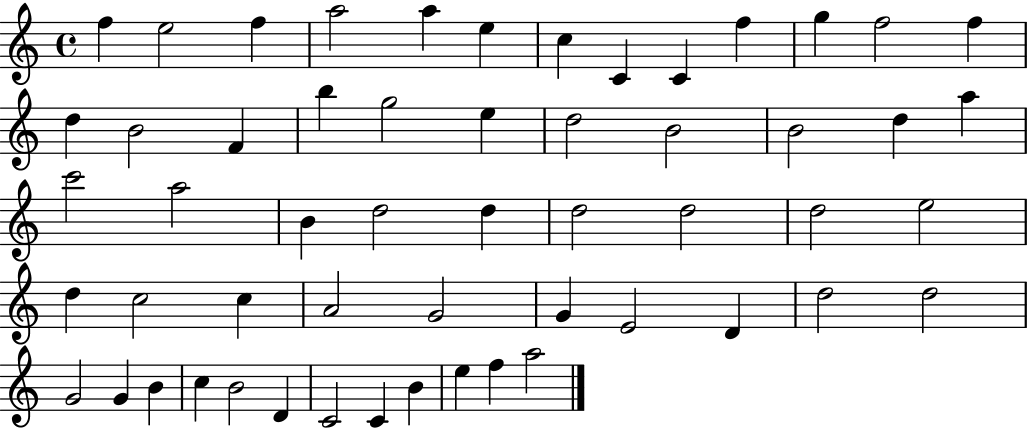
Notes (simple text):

F5/q E5/h F5/q A5/h A5/q E5/q C5/q C4/q C4/q F5/q G5/q F5/h F5/q D5/q B4/h F4/q B5/q G5/h E5/q D5/h B4/h B4/h D5/q A5/q C6/h A5/h B4/q D5/h D5/q D5/h D5/h D5/h E5/h D5/q C5/h C5/q A4/h G4/h G4/q E4/h D4/q D5/h D5/h G4/h G4/q B4/q C5/q B4/h D4/q C4/h C4/q B4/q E5/q F5/q A5/h